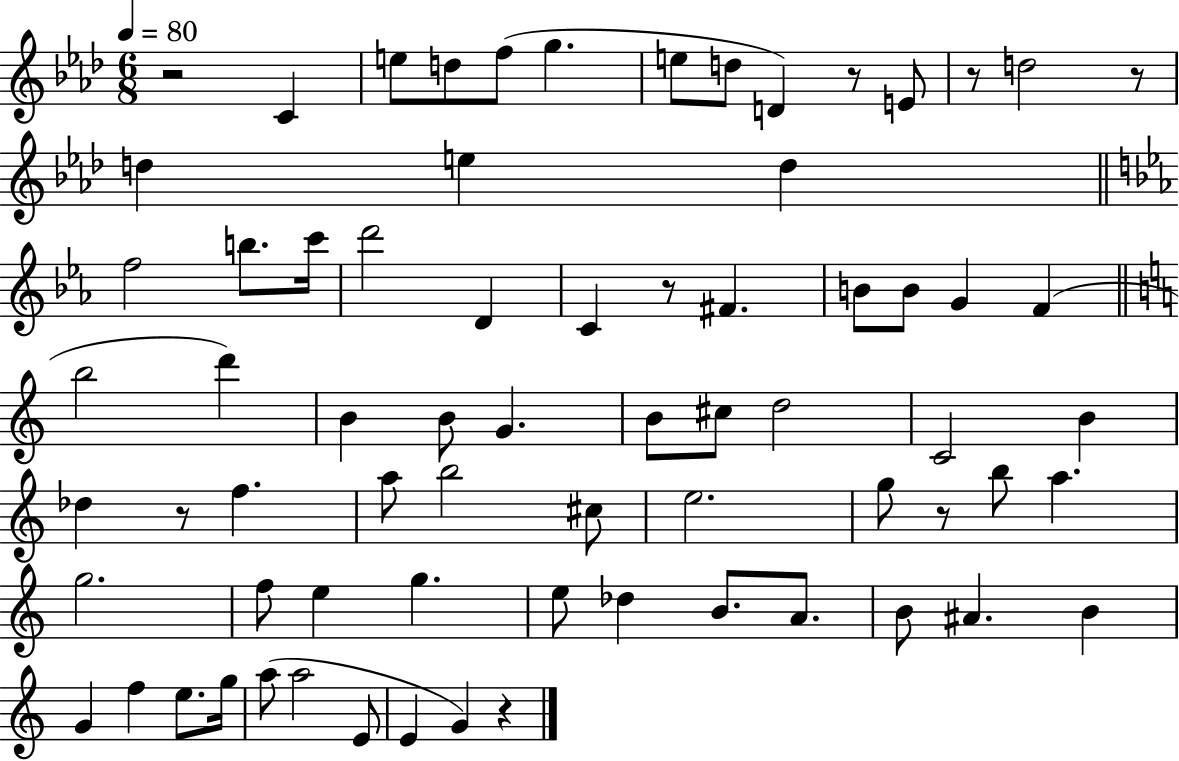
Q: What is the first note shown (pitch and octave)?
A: C4